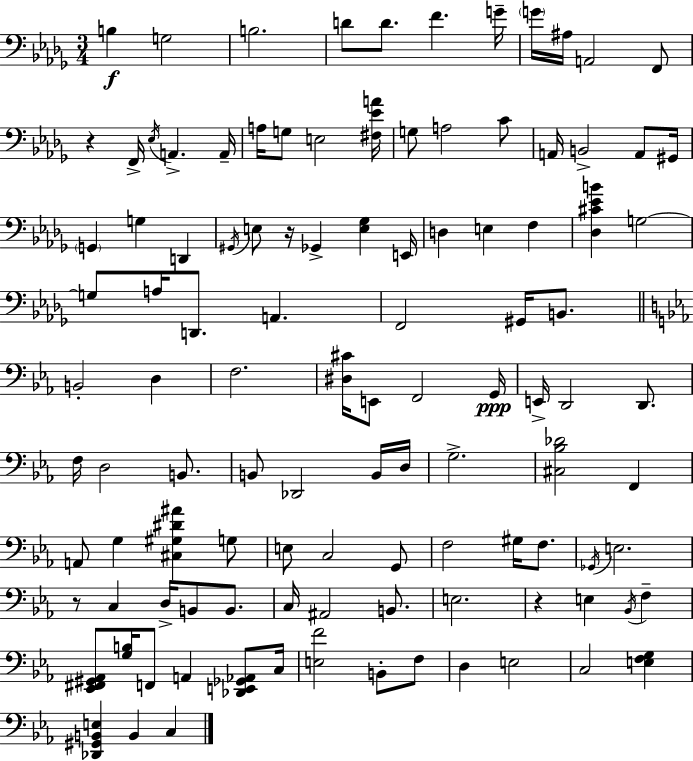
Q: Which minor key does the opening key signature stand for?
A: Bb minor